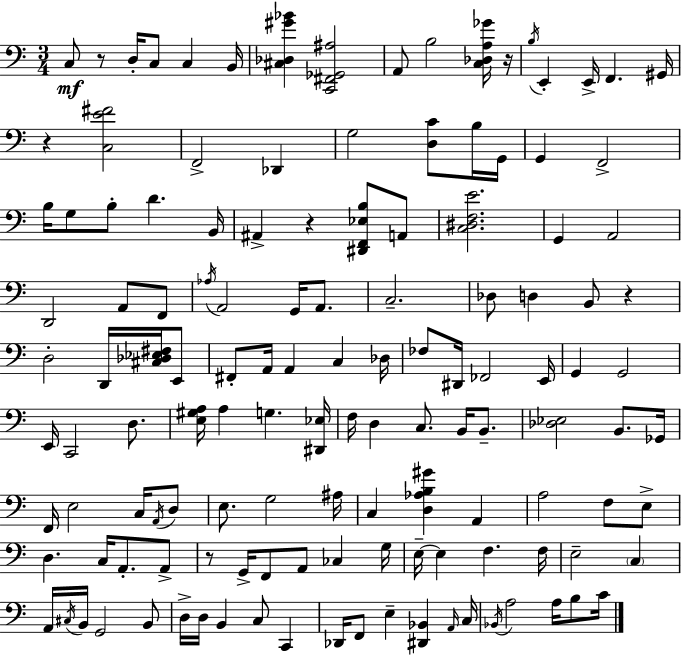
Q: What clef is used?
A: bass